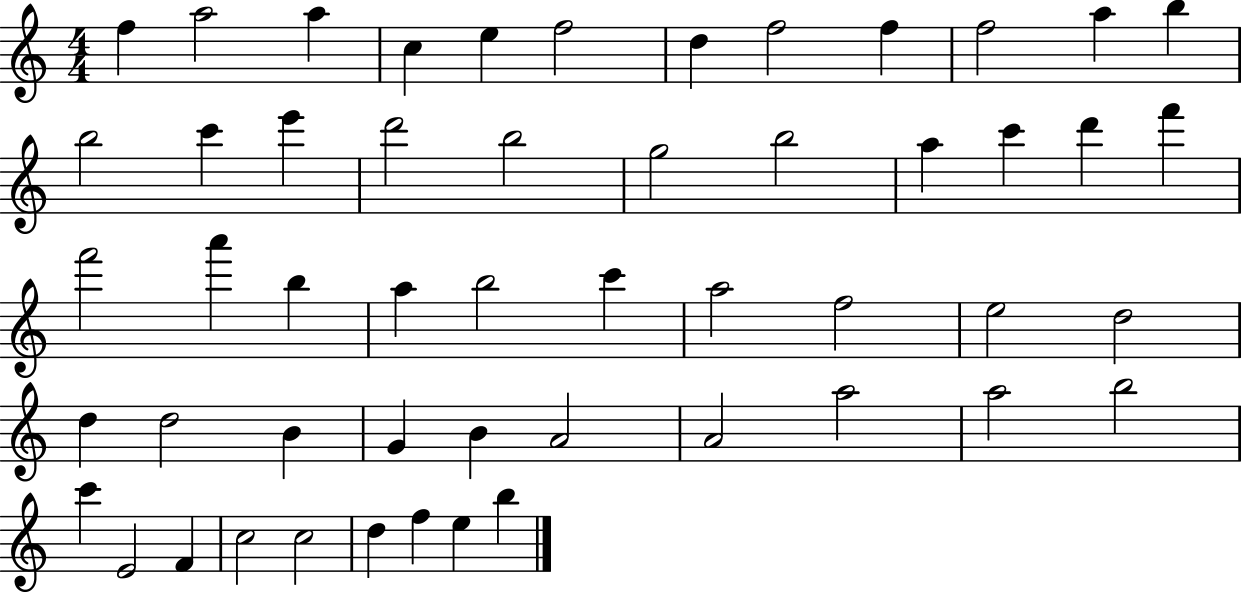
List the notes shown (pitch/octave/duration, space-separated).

F5/q A5/h A5/q C5/q E5/q F5/h D5/q F5/h F5/q F5/h A5/q B5/q B5/h C6/q E6/q D6/h B5/h G5/h B5/h A5/q C6/q D6/q F6/q F6/h A6/q B5/q A5/q B5/h C6/q A5/h F5/h E5/h D5/h D5/q D5/h B4/q G4/q B4/q A4/h A4/h A5/h A5/h B5/h C6/q E4/h F4/q C5/h C5/h D5/q F5/q E5/q B5/q